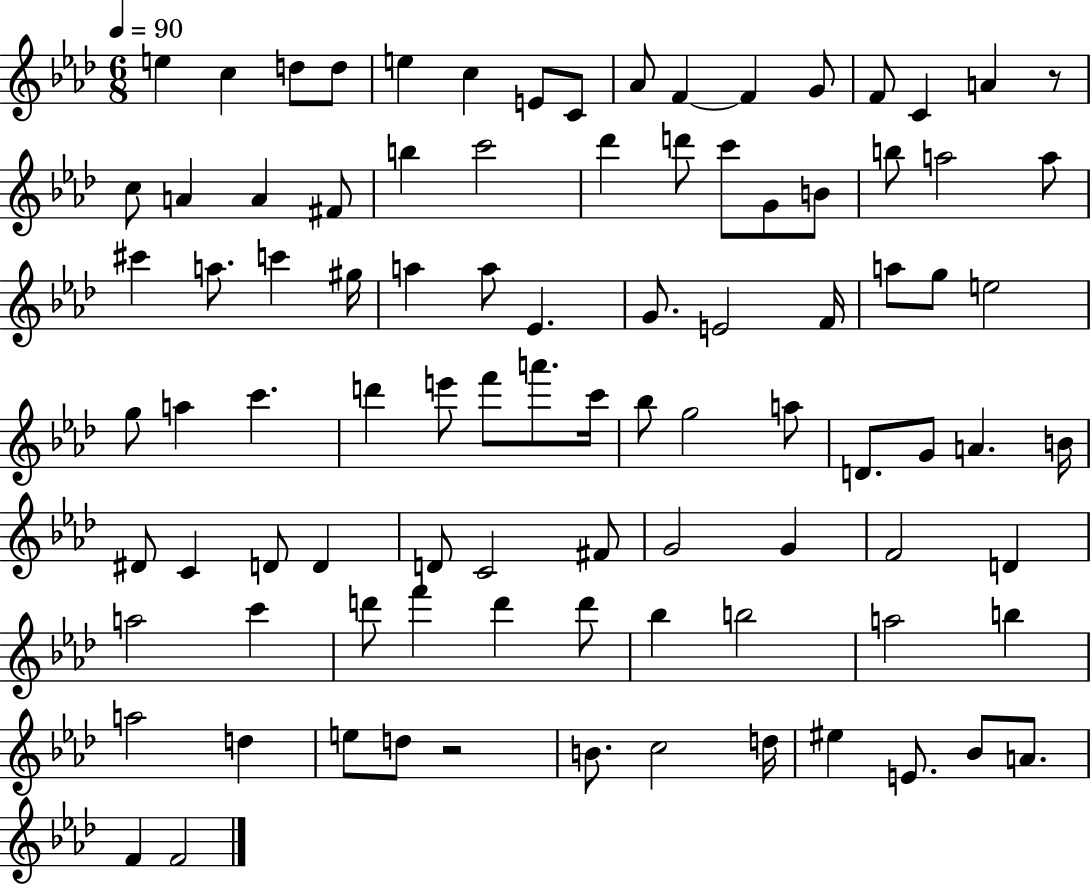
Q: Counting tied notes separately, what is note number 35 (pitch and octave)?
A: A5